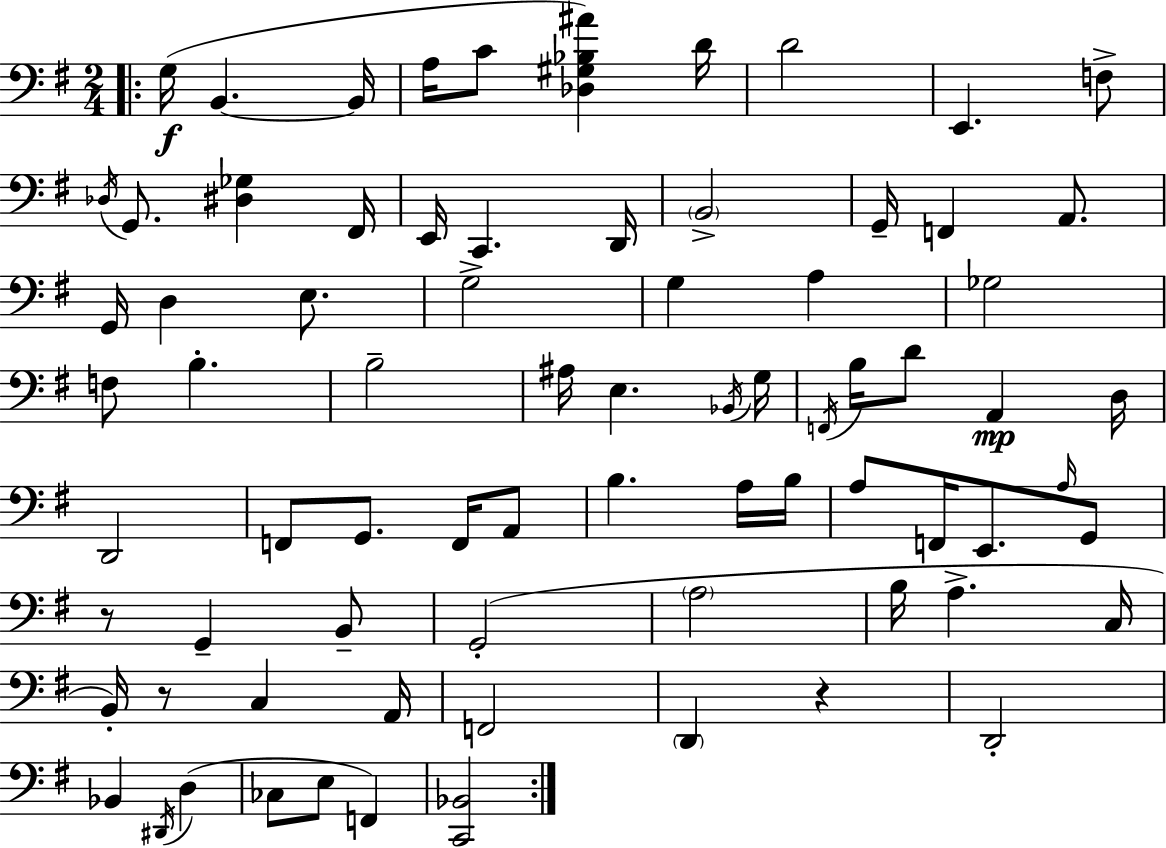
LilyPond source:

{
  \clef bass
  \numericTimeSignature
  \time 2/4
  \key e \minor
  \repeat volta 2 { \bar ".|:" g16(\f b,4.~ b,16 | a16 c'8 <des gis bes ais'>4) d'16 | d'2 | e,4. f8-> | \break \acciaccatura { des16 } g,8. <dis ges>4 fis,16 | e,16 c,4. d,16 | \parenthesize b,2-> | g,16-- f,4 a,8. | \break g,16 d4 e8. | g2-> | g4 a4 | ges2 | \break f8 b4.-. | b2-- | ais16 e4. \acciaccatura { bes,16 } g16 | \acciaccatura { f,16 } b16 d'8 a,4\mp d16 | \break d,2 | f,8 g,8. f,16 a,8 | b4. a16 b16 | a8 f,16 e,8. \grace { a16 } g,8 | \break r8 g,4-- b,8-- | g,2-.( | \parenthesize a2 | b16 a4.-> c16 | \break b,16-.) r8 c4 a,16 | f,2 | \parenthesize d,4 r4 | d,2-. | \break bes,4 \acciaccatura { dis,16 } d4( | ces8 e8 f,4) | <c, bes,>2 | }
}